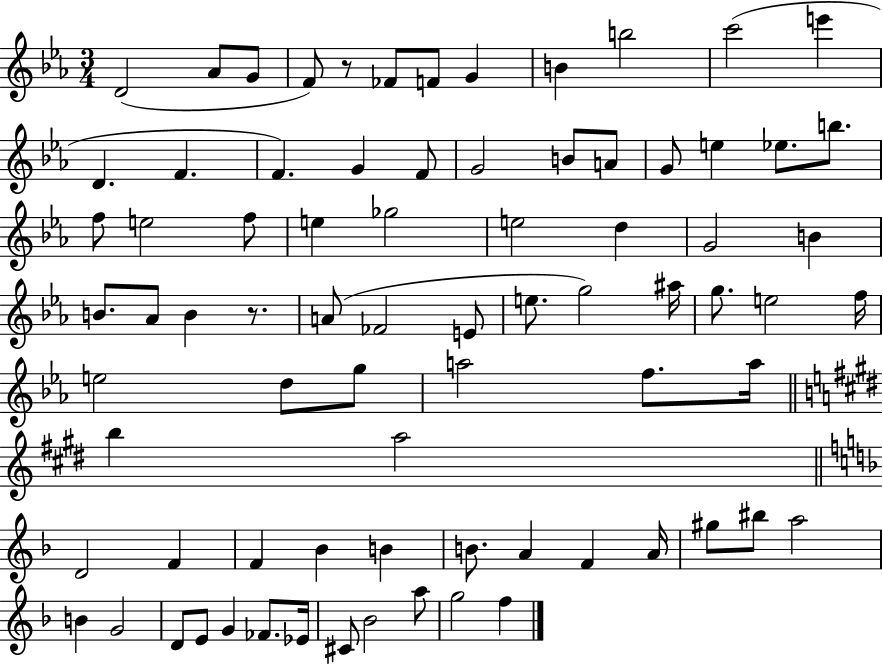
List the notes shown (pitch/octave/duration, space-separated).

D4/h Ab4/e G4/e F4/e R/e Fb4/e F4/e G4/q B4/q B5/h C6/h E6/q D4/q. F4/q. F4/q. G4/q F4/e G4/h B4/e A4/e G4/e E5/q Eb5/e. B5/e. F5/e E5/h F5/e E5/q Gb5/h E5/h D5/q G4/h B4/q B4/e. Ab4/e B4/q R/e. A4/e Fb4/h E4/e E5/e. G5/h A#5/s G5/e. E5/h F5/s E5/h D5/e G5/e A5/h F5/e. A5/s B5/q A5/h D4/h F4/q F4/q Bb4/q B4/q B4/e. A4/q F4/q A4/s G#5/e B#5/e A5/h B4/q G4/h D4/e E4/e G4/q Fb4/e. Eb4/s C#4/e Bb4/h A5/e G5/h F5/q